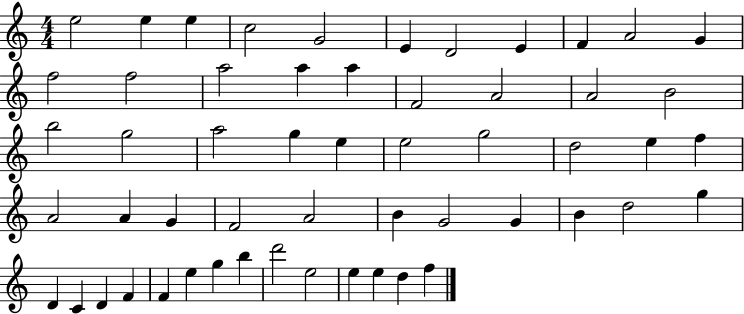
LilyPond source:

{
  \clef treble
  \numericTimeSignature
  \time 4/4
  \key c \major
  e''2 e''4 e''4 | c''2 g'2 | e'4 d'2 e'4 | f'4 a'2 g'4 | \break f''2 f''2 | a''2 a''4 a''4 | f'2 a'2 | a'2 b'2 | \break b''2 g''2 | a''2 g''4 e''4 | e''2 g''2 | d''2 e''4 f''4 | \break a'2 a'4 g'4 | f'2 a'2 | b'4 g'2 g'4 | b'4 d''2 g''4 | \break d'4 c'4 d'4 f'4 | f'4 e''4 g''4 b''4 | d'''2 e''2 | e''4 e''4 d''4 f''4 | \break \bar "|."
}